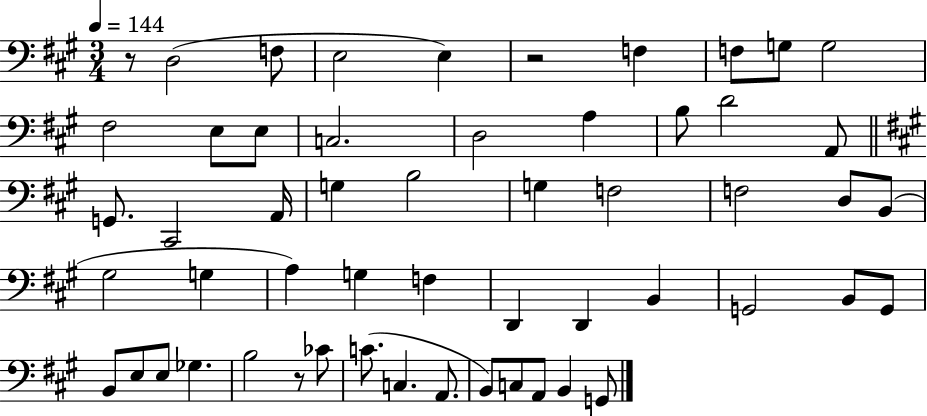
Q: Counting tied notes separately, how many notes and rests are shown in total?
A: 55